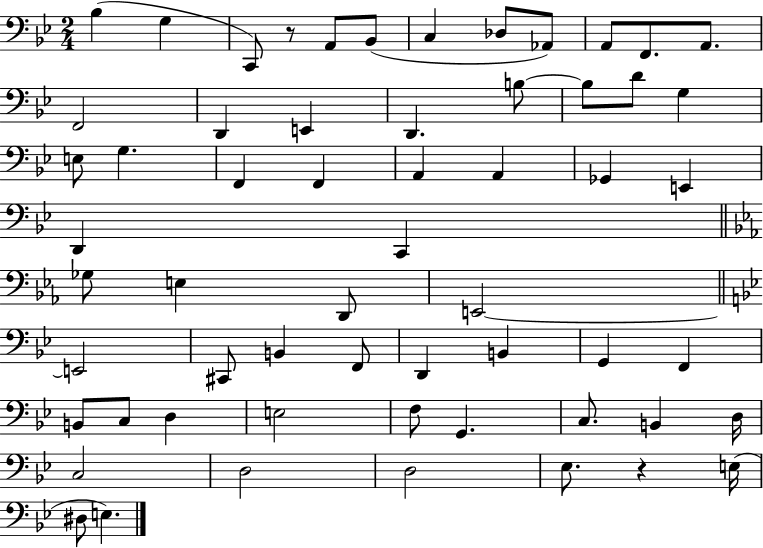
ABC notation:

X:1
T:
M:2/4
L:1/8
K:Bb clef=bass
(B,2 G,2 | C,,) z A,, (B,, | C,2 _D, _A,,) | A,, F,,3/2 A,,3/2 |
F,,4 | D,,2 =E,,2 | D,,3 =B,- | =B, D G,2 |
=E, G,3 | F,,2 F,,2 | A,,2 A,,2 | _G,,2 =E,,2 |
D,,2 C,,2 ||
K:Cm clef=bass
_G, =E,2 D,, | =E,,4- ||
K:Bb clef=bass
=E,,4 | ^C,, =B,,2 F,, | D,,2 =B,,2 | G,,2 F,,2 |
=B,, C, D,2 | =E,4 | F, G,,3 | C,3/2 =B,,2 D,/2 |
C,4 | D,4 | D,4 | E,3/2 z2 (=E,/2 |
^D, =E,3) |]